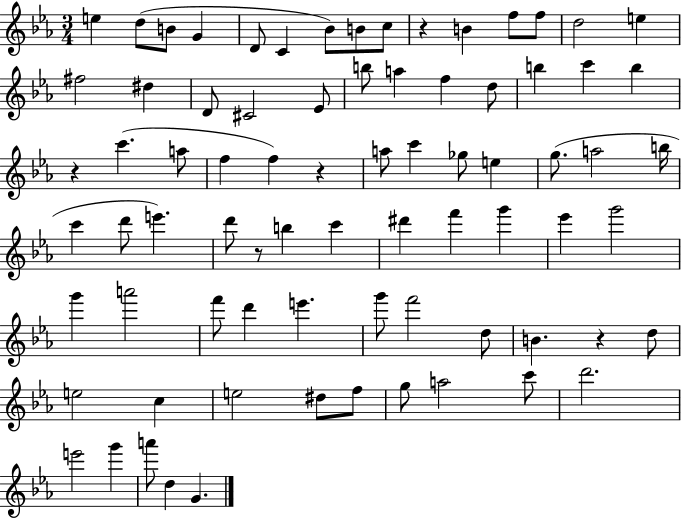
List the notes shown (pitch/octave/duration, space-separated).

E5/q D5/e B4/e G4/q D4/e C4/q Bb4/e B4/e C5/e R/q B4/q F5/e F5/e D5/h E5/q F#5/h D#5/q D4/e C#4/h Eb4/e B5/e A5/q F5/q D5/e B5/q C6/q B5/q R/q C6/q. A5/e F5/q F5/q R/q A5/e C6/q Gb5/e E5/q G5/e. A5/h B5/s C6/q D6/e E6/q. D6/e R/e B5/q C6/q D#6/q F6/q G6/q Eb6/q G6/h G6/q A6/h F6/e D6/q E6/q. G6/e F6/h D5/e B4/q. R/q D5/e E5/h C5/q E5/h D#5/e F5/e G5/e A5/h C6/e D6/h. E6/h G6/q A6/e D5/q G4/q.